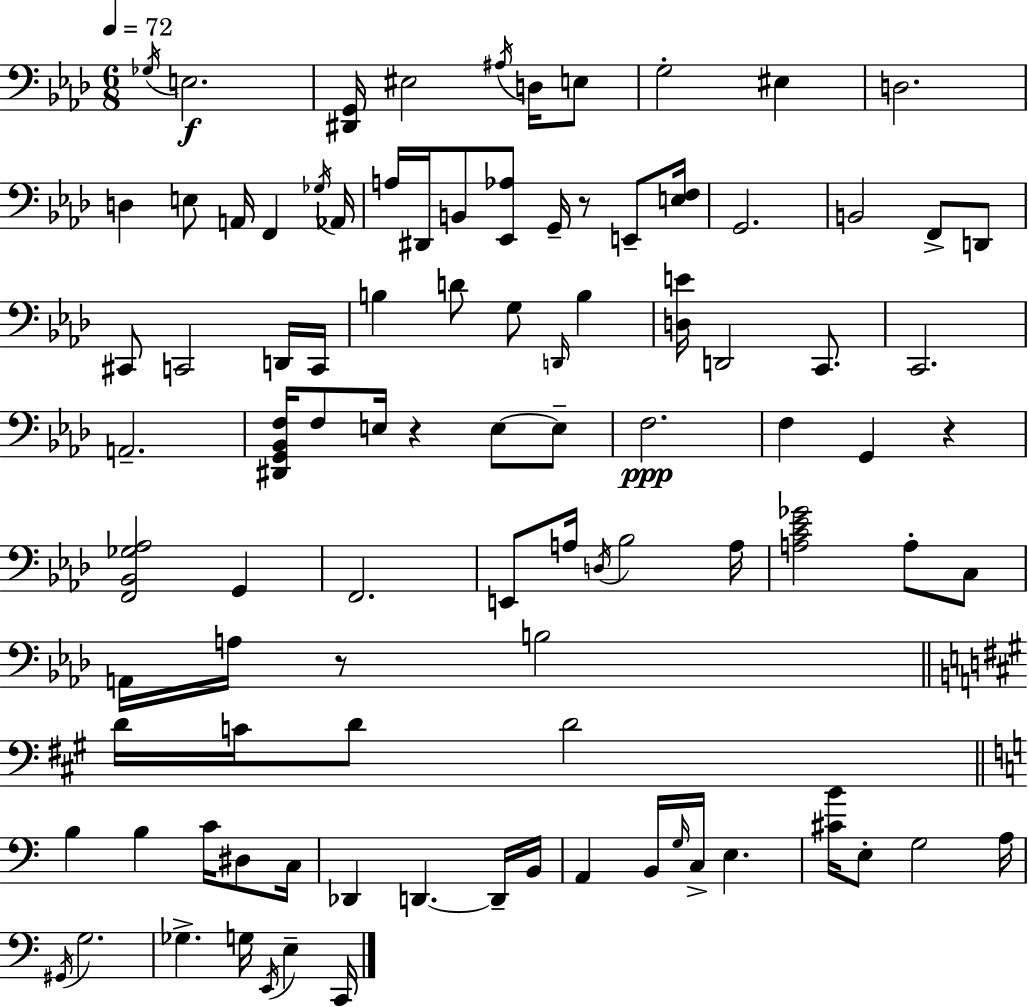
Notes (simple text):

{Gb3/s} E3/h. [D#2,G2]/s E#3/h {A#3/s} D3/s E3/e G3/h E#3/q D3/h. D3/q E3/e A2/s F2/q {Gb3/s} Ab2/s A3/s D#2/s B2/e [Eb2,Ab3]/e G2/s R/e E2/e [E3,F3]/s G2/h. B2/h F2/e D2/e C#2/e C2/h D2/s C2/s B3/q D4/e G3/e {D2/s} B3/q [D3,E4]/s D2/h C2/e. C2/h. A2/h. [D#2,G2,Bb2,F3]/s F3/e E3/s R/q E3/e E3/e F3/h. F3/q G2/q R/q [F2,Bb2,Gb3,Ab3]/h G2/q F2/h. E2/e A3/s {D3/s} Bb3/h A3/s [A3,C4,Eb4,Gb4]/h A3/e C3/e A2/s A3/s R/e B3/h D4/s C4/s D4/e D4/h B3/q B3/q C4/s D#3/e C3/s Db2/q D2/q. D2/s B2/s A2/q B2/s {G3/s} C3/s E3/q. [C#4,B4]/s E3/e G3/h A3/s {G#2/s} G3/h. Gb3/q. G3/s {E2/s} E3/q C2/s